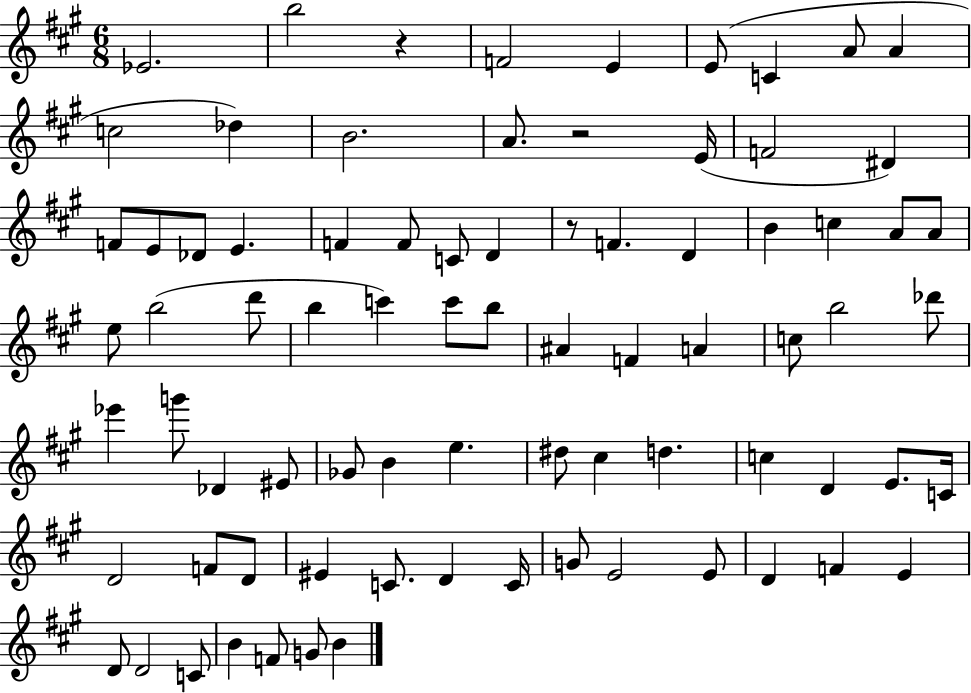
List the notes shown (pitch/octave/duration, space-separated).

Eb4/h. B5/h R/q F4/h E4/q E4/e C4/q A4/e A4/q C5/h Db5/q B4/h. A4/e. R/h E4/s F4/h D#4/q F4/e E4/e Db4/e E4/q. F4/q F4/e C4/e D4/q R/e F4/q. D4/q B4/q C5/q A4/e A4/e E5/e B5/h D6/e B5/q C6/q C6/e B5/e A#4/q F4/q A4/q C5/e B5/h Db6/e Eb6/q G6/e Db4/q E#4/e Gb4/e B4/q E5/q. D#5/e C#5/q D5/q. C5/q D4/q E4/e. C4/s D4/h F4/e D4/e E#4/q C4/e. D4/q C4/s G4/e E4/h E4/e D4/q F4/q E4/q D4/e D4/h C4/e B4/q F4/e G4/e B4/q